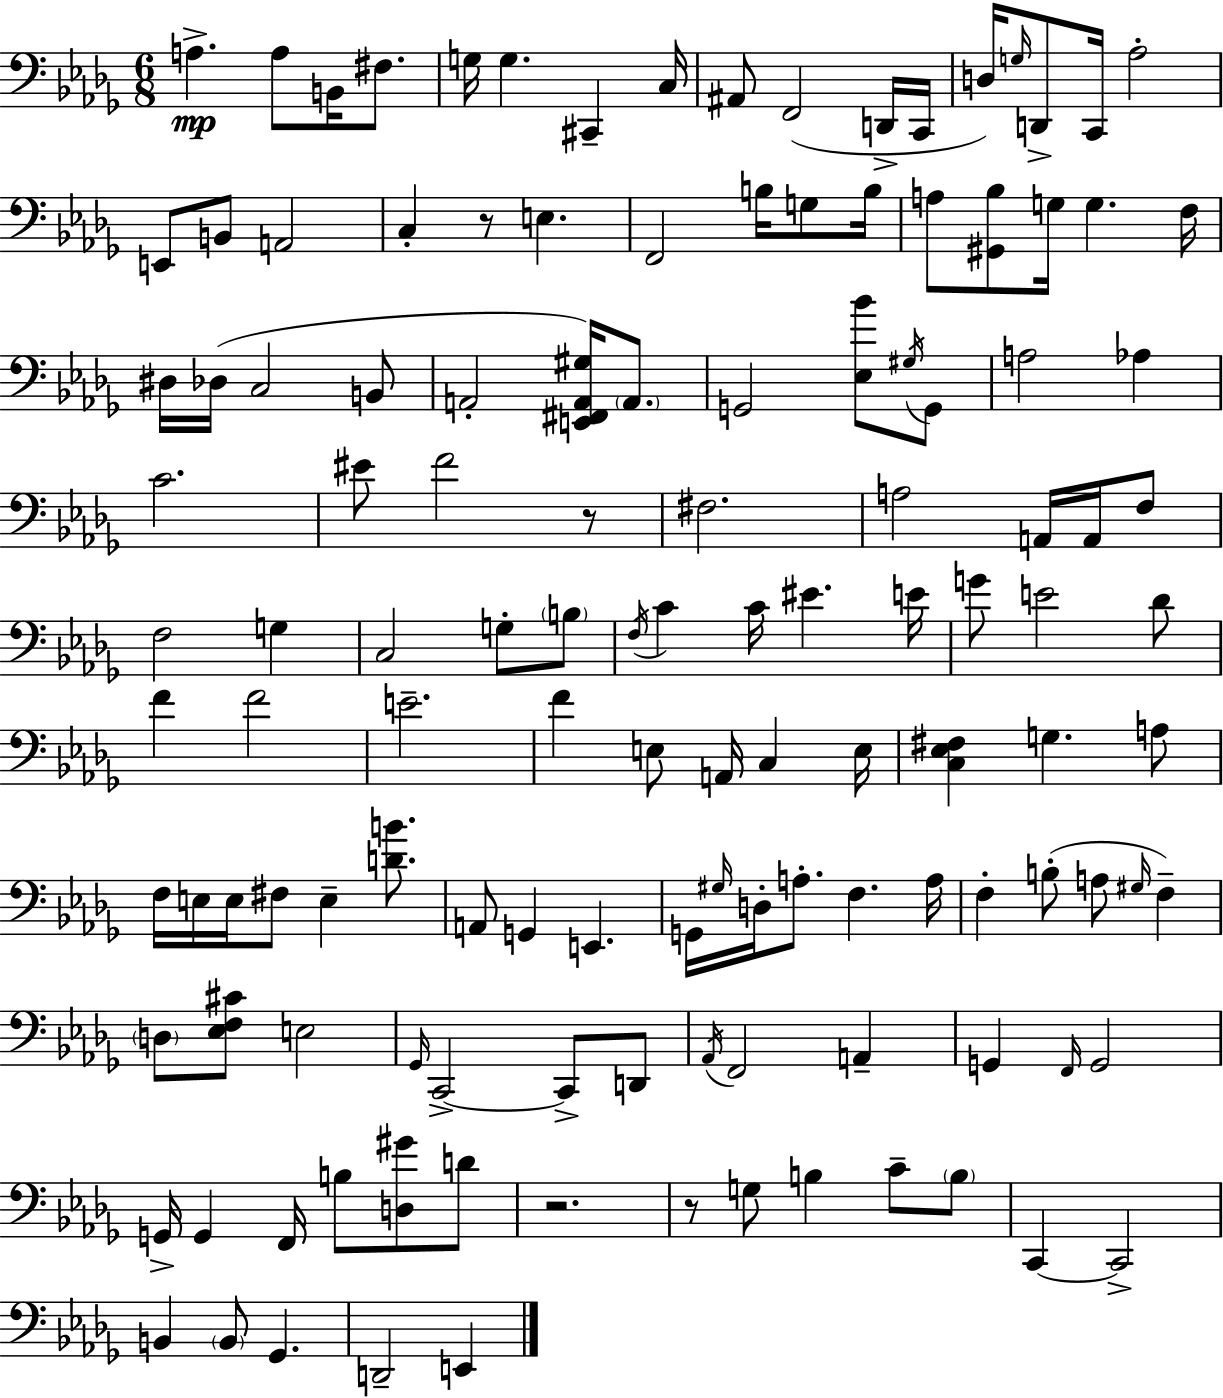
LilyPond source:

{
  \clef bass
  \numericTimeSignature
  \time 6/8
  \key bes \minor
  a4.->\mp a8 b,16 fis8. | g16 g4. cis,4-- c16 | ais,8 f,2( d,16-> c,16 | d16) \grace { g16 } d,8-> c,16 aes2-. | \break e,8 b,8 a,2 | c4-. r8 e4. | f,2 b16 g8 b16 | a8 <gis, bes>8 g16 g4. f16 | \break dis16 des16( c2 b,8 | a,2-. <e, fis, a, gis>16) \parenthesize a,8. | g,2 <ees bes'>8 \acciaccatura { gis16 } g,8 | a2 aes4 | \break c'2. | eis'8 f'2 r8 | fis2. | a2 a,16 a,16 f8 | \break f2 g4 | c2 g8-. \parenthesize b8 | \acciaccatura { f16 } c'4 c'16 eis'4. e'16 | g'8 e'2 des'8 | \break f'4 f'2 | e'2.-- | f'4 e8 a,16 c4 e16 | <c ees fis>4 g4. a8 | \break f16 e16 e16 fis8 e4-- <d' b'>8. | a,8 g,4 e,4. | g,16 \grace { gis16 } d16-. a8.-. f4. a16 | f4-. b8-.( a8 \grace { gis16 } f4--) | \break \parenthesize d8 <ees f cis'>8 e2 | \grace { ges,16 } c,2->~ c,8-> d,8 | \acciaccatura { aes,16 } f,2 a,4-- | g,4 \grace { f,16 } g,2 | \break g,16-> g,4 f,16 b8 <d gis'>8 d'8 | r2. | r8 g8 b4 c'8-- \parenthesize b8 | c,4~ c,2-> | \break b,4 \parenthesize b,8 ges,4. | d,2-- e,4 | \bar "|."
}